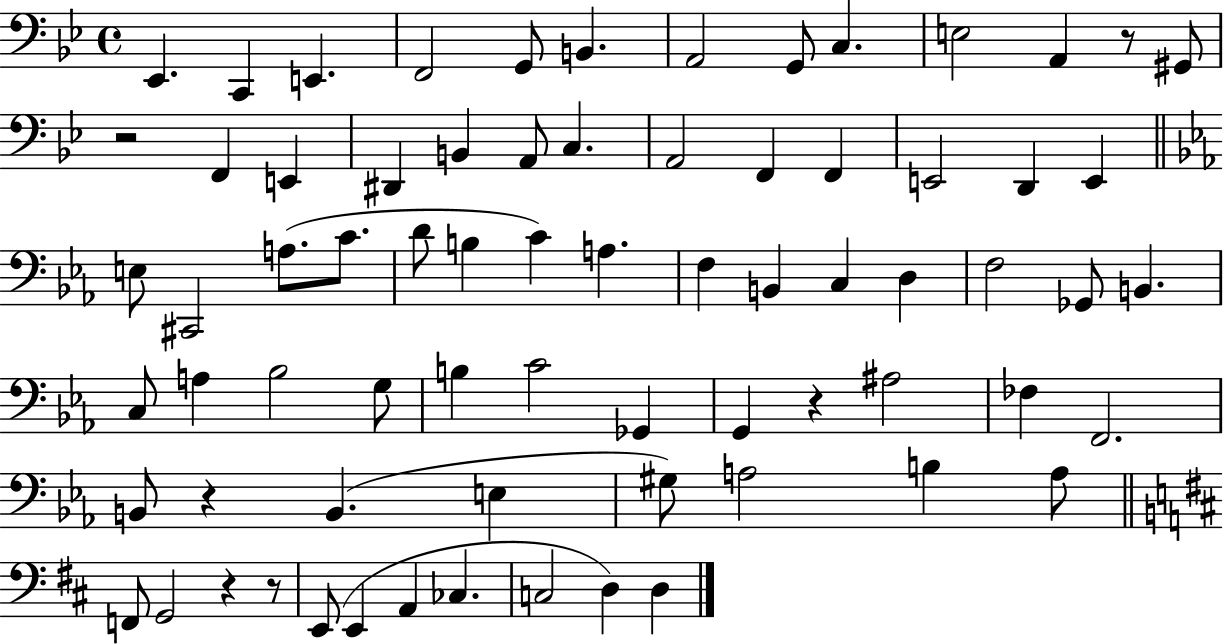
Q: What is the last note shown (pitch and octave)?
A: D3